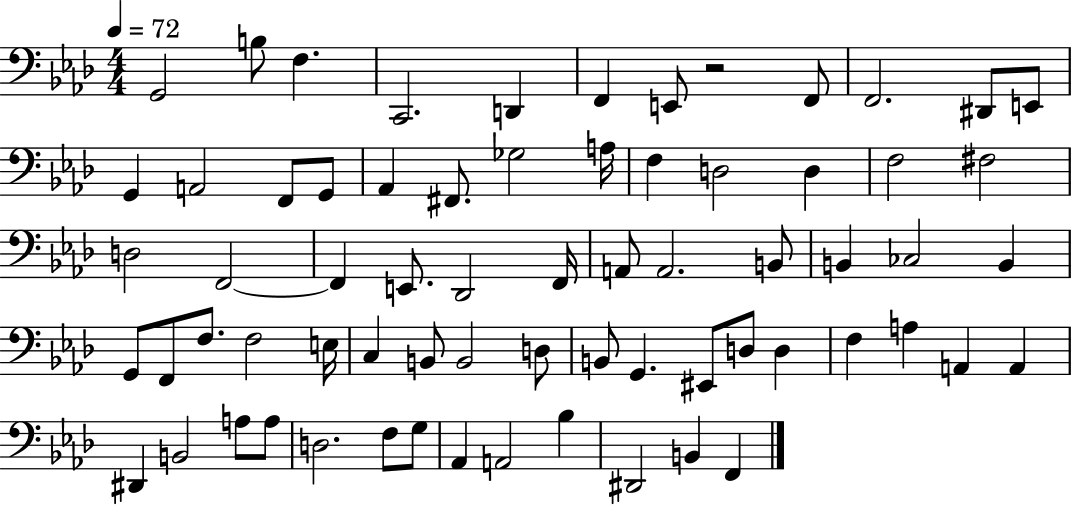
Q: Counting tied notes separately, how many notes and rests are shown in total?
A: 68